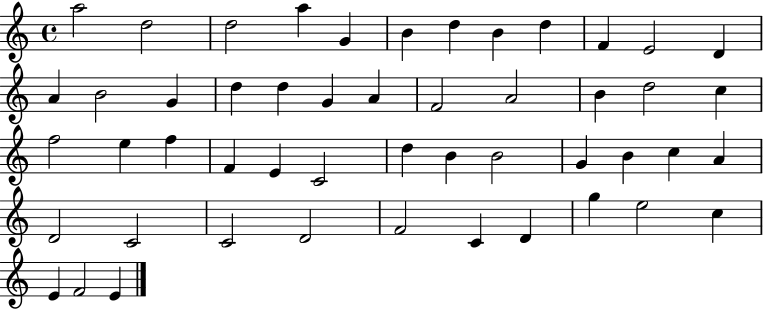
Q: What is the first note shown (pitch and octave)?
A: A5